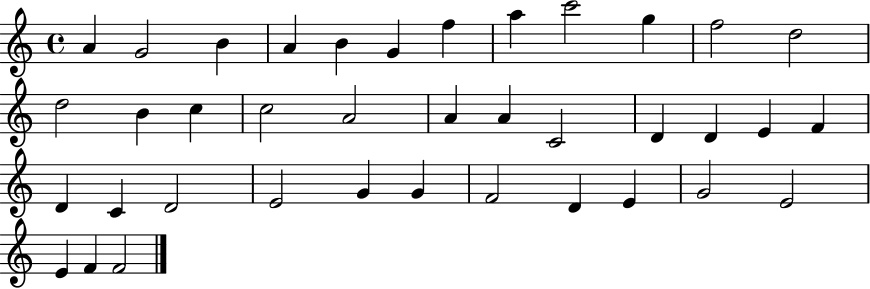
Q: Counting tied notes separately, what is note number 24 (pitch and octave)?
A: F4